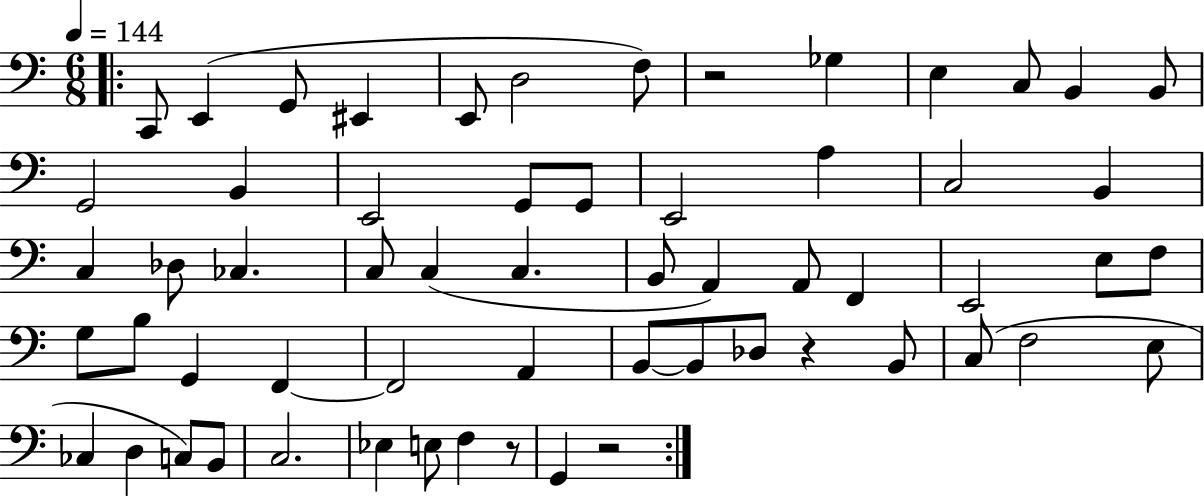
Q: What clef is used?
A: bass